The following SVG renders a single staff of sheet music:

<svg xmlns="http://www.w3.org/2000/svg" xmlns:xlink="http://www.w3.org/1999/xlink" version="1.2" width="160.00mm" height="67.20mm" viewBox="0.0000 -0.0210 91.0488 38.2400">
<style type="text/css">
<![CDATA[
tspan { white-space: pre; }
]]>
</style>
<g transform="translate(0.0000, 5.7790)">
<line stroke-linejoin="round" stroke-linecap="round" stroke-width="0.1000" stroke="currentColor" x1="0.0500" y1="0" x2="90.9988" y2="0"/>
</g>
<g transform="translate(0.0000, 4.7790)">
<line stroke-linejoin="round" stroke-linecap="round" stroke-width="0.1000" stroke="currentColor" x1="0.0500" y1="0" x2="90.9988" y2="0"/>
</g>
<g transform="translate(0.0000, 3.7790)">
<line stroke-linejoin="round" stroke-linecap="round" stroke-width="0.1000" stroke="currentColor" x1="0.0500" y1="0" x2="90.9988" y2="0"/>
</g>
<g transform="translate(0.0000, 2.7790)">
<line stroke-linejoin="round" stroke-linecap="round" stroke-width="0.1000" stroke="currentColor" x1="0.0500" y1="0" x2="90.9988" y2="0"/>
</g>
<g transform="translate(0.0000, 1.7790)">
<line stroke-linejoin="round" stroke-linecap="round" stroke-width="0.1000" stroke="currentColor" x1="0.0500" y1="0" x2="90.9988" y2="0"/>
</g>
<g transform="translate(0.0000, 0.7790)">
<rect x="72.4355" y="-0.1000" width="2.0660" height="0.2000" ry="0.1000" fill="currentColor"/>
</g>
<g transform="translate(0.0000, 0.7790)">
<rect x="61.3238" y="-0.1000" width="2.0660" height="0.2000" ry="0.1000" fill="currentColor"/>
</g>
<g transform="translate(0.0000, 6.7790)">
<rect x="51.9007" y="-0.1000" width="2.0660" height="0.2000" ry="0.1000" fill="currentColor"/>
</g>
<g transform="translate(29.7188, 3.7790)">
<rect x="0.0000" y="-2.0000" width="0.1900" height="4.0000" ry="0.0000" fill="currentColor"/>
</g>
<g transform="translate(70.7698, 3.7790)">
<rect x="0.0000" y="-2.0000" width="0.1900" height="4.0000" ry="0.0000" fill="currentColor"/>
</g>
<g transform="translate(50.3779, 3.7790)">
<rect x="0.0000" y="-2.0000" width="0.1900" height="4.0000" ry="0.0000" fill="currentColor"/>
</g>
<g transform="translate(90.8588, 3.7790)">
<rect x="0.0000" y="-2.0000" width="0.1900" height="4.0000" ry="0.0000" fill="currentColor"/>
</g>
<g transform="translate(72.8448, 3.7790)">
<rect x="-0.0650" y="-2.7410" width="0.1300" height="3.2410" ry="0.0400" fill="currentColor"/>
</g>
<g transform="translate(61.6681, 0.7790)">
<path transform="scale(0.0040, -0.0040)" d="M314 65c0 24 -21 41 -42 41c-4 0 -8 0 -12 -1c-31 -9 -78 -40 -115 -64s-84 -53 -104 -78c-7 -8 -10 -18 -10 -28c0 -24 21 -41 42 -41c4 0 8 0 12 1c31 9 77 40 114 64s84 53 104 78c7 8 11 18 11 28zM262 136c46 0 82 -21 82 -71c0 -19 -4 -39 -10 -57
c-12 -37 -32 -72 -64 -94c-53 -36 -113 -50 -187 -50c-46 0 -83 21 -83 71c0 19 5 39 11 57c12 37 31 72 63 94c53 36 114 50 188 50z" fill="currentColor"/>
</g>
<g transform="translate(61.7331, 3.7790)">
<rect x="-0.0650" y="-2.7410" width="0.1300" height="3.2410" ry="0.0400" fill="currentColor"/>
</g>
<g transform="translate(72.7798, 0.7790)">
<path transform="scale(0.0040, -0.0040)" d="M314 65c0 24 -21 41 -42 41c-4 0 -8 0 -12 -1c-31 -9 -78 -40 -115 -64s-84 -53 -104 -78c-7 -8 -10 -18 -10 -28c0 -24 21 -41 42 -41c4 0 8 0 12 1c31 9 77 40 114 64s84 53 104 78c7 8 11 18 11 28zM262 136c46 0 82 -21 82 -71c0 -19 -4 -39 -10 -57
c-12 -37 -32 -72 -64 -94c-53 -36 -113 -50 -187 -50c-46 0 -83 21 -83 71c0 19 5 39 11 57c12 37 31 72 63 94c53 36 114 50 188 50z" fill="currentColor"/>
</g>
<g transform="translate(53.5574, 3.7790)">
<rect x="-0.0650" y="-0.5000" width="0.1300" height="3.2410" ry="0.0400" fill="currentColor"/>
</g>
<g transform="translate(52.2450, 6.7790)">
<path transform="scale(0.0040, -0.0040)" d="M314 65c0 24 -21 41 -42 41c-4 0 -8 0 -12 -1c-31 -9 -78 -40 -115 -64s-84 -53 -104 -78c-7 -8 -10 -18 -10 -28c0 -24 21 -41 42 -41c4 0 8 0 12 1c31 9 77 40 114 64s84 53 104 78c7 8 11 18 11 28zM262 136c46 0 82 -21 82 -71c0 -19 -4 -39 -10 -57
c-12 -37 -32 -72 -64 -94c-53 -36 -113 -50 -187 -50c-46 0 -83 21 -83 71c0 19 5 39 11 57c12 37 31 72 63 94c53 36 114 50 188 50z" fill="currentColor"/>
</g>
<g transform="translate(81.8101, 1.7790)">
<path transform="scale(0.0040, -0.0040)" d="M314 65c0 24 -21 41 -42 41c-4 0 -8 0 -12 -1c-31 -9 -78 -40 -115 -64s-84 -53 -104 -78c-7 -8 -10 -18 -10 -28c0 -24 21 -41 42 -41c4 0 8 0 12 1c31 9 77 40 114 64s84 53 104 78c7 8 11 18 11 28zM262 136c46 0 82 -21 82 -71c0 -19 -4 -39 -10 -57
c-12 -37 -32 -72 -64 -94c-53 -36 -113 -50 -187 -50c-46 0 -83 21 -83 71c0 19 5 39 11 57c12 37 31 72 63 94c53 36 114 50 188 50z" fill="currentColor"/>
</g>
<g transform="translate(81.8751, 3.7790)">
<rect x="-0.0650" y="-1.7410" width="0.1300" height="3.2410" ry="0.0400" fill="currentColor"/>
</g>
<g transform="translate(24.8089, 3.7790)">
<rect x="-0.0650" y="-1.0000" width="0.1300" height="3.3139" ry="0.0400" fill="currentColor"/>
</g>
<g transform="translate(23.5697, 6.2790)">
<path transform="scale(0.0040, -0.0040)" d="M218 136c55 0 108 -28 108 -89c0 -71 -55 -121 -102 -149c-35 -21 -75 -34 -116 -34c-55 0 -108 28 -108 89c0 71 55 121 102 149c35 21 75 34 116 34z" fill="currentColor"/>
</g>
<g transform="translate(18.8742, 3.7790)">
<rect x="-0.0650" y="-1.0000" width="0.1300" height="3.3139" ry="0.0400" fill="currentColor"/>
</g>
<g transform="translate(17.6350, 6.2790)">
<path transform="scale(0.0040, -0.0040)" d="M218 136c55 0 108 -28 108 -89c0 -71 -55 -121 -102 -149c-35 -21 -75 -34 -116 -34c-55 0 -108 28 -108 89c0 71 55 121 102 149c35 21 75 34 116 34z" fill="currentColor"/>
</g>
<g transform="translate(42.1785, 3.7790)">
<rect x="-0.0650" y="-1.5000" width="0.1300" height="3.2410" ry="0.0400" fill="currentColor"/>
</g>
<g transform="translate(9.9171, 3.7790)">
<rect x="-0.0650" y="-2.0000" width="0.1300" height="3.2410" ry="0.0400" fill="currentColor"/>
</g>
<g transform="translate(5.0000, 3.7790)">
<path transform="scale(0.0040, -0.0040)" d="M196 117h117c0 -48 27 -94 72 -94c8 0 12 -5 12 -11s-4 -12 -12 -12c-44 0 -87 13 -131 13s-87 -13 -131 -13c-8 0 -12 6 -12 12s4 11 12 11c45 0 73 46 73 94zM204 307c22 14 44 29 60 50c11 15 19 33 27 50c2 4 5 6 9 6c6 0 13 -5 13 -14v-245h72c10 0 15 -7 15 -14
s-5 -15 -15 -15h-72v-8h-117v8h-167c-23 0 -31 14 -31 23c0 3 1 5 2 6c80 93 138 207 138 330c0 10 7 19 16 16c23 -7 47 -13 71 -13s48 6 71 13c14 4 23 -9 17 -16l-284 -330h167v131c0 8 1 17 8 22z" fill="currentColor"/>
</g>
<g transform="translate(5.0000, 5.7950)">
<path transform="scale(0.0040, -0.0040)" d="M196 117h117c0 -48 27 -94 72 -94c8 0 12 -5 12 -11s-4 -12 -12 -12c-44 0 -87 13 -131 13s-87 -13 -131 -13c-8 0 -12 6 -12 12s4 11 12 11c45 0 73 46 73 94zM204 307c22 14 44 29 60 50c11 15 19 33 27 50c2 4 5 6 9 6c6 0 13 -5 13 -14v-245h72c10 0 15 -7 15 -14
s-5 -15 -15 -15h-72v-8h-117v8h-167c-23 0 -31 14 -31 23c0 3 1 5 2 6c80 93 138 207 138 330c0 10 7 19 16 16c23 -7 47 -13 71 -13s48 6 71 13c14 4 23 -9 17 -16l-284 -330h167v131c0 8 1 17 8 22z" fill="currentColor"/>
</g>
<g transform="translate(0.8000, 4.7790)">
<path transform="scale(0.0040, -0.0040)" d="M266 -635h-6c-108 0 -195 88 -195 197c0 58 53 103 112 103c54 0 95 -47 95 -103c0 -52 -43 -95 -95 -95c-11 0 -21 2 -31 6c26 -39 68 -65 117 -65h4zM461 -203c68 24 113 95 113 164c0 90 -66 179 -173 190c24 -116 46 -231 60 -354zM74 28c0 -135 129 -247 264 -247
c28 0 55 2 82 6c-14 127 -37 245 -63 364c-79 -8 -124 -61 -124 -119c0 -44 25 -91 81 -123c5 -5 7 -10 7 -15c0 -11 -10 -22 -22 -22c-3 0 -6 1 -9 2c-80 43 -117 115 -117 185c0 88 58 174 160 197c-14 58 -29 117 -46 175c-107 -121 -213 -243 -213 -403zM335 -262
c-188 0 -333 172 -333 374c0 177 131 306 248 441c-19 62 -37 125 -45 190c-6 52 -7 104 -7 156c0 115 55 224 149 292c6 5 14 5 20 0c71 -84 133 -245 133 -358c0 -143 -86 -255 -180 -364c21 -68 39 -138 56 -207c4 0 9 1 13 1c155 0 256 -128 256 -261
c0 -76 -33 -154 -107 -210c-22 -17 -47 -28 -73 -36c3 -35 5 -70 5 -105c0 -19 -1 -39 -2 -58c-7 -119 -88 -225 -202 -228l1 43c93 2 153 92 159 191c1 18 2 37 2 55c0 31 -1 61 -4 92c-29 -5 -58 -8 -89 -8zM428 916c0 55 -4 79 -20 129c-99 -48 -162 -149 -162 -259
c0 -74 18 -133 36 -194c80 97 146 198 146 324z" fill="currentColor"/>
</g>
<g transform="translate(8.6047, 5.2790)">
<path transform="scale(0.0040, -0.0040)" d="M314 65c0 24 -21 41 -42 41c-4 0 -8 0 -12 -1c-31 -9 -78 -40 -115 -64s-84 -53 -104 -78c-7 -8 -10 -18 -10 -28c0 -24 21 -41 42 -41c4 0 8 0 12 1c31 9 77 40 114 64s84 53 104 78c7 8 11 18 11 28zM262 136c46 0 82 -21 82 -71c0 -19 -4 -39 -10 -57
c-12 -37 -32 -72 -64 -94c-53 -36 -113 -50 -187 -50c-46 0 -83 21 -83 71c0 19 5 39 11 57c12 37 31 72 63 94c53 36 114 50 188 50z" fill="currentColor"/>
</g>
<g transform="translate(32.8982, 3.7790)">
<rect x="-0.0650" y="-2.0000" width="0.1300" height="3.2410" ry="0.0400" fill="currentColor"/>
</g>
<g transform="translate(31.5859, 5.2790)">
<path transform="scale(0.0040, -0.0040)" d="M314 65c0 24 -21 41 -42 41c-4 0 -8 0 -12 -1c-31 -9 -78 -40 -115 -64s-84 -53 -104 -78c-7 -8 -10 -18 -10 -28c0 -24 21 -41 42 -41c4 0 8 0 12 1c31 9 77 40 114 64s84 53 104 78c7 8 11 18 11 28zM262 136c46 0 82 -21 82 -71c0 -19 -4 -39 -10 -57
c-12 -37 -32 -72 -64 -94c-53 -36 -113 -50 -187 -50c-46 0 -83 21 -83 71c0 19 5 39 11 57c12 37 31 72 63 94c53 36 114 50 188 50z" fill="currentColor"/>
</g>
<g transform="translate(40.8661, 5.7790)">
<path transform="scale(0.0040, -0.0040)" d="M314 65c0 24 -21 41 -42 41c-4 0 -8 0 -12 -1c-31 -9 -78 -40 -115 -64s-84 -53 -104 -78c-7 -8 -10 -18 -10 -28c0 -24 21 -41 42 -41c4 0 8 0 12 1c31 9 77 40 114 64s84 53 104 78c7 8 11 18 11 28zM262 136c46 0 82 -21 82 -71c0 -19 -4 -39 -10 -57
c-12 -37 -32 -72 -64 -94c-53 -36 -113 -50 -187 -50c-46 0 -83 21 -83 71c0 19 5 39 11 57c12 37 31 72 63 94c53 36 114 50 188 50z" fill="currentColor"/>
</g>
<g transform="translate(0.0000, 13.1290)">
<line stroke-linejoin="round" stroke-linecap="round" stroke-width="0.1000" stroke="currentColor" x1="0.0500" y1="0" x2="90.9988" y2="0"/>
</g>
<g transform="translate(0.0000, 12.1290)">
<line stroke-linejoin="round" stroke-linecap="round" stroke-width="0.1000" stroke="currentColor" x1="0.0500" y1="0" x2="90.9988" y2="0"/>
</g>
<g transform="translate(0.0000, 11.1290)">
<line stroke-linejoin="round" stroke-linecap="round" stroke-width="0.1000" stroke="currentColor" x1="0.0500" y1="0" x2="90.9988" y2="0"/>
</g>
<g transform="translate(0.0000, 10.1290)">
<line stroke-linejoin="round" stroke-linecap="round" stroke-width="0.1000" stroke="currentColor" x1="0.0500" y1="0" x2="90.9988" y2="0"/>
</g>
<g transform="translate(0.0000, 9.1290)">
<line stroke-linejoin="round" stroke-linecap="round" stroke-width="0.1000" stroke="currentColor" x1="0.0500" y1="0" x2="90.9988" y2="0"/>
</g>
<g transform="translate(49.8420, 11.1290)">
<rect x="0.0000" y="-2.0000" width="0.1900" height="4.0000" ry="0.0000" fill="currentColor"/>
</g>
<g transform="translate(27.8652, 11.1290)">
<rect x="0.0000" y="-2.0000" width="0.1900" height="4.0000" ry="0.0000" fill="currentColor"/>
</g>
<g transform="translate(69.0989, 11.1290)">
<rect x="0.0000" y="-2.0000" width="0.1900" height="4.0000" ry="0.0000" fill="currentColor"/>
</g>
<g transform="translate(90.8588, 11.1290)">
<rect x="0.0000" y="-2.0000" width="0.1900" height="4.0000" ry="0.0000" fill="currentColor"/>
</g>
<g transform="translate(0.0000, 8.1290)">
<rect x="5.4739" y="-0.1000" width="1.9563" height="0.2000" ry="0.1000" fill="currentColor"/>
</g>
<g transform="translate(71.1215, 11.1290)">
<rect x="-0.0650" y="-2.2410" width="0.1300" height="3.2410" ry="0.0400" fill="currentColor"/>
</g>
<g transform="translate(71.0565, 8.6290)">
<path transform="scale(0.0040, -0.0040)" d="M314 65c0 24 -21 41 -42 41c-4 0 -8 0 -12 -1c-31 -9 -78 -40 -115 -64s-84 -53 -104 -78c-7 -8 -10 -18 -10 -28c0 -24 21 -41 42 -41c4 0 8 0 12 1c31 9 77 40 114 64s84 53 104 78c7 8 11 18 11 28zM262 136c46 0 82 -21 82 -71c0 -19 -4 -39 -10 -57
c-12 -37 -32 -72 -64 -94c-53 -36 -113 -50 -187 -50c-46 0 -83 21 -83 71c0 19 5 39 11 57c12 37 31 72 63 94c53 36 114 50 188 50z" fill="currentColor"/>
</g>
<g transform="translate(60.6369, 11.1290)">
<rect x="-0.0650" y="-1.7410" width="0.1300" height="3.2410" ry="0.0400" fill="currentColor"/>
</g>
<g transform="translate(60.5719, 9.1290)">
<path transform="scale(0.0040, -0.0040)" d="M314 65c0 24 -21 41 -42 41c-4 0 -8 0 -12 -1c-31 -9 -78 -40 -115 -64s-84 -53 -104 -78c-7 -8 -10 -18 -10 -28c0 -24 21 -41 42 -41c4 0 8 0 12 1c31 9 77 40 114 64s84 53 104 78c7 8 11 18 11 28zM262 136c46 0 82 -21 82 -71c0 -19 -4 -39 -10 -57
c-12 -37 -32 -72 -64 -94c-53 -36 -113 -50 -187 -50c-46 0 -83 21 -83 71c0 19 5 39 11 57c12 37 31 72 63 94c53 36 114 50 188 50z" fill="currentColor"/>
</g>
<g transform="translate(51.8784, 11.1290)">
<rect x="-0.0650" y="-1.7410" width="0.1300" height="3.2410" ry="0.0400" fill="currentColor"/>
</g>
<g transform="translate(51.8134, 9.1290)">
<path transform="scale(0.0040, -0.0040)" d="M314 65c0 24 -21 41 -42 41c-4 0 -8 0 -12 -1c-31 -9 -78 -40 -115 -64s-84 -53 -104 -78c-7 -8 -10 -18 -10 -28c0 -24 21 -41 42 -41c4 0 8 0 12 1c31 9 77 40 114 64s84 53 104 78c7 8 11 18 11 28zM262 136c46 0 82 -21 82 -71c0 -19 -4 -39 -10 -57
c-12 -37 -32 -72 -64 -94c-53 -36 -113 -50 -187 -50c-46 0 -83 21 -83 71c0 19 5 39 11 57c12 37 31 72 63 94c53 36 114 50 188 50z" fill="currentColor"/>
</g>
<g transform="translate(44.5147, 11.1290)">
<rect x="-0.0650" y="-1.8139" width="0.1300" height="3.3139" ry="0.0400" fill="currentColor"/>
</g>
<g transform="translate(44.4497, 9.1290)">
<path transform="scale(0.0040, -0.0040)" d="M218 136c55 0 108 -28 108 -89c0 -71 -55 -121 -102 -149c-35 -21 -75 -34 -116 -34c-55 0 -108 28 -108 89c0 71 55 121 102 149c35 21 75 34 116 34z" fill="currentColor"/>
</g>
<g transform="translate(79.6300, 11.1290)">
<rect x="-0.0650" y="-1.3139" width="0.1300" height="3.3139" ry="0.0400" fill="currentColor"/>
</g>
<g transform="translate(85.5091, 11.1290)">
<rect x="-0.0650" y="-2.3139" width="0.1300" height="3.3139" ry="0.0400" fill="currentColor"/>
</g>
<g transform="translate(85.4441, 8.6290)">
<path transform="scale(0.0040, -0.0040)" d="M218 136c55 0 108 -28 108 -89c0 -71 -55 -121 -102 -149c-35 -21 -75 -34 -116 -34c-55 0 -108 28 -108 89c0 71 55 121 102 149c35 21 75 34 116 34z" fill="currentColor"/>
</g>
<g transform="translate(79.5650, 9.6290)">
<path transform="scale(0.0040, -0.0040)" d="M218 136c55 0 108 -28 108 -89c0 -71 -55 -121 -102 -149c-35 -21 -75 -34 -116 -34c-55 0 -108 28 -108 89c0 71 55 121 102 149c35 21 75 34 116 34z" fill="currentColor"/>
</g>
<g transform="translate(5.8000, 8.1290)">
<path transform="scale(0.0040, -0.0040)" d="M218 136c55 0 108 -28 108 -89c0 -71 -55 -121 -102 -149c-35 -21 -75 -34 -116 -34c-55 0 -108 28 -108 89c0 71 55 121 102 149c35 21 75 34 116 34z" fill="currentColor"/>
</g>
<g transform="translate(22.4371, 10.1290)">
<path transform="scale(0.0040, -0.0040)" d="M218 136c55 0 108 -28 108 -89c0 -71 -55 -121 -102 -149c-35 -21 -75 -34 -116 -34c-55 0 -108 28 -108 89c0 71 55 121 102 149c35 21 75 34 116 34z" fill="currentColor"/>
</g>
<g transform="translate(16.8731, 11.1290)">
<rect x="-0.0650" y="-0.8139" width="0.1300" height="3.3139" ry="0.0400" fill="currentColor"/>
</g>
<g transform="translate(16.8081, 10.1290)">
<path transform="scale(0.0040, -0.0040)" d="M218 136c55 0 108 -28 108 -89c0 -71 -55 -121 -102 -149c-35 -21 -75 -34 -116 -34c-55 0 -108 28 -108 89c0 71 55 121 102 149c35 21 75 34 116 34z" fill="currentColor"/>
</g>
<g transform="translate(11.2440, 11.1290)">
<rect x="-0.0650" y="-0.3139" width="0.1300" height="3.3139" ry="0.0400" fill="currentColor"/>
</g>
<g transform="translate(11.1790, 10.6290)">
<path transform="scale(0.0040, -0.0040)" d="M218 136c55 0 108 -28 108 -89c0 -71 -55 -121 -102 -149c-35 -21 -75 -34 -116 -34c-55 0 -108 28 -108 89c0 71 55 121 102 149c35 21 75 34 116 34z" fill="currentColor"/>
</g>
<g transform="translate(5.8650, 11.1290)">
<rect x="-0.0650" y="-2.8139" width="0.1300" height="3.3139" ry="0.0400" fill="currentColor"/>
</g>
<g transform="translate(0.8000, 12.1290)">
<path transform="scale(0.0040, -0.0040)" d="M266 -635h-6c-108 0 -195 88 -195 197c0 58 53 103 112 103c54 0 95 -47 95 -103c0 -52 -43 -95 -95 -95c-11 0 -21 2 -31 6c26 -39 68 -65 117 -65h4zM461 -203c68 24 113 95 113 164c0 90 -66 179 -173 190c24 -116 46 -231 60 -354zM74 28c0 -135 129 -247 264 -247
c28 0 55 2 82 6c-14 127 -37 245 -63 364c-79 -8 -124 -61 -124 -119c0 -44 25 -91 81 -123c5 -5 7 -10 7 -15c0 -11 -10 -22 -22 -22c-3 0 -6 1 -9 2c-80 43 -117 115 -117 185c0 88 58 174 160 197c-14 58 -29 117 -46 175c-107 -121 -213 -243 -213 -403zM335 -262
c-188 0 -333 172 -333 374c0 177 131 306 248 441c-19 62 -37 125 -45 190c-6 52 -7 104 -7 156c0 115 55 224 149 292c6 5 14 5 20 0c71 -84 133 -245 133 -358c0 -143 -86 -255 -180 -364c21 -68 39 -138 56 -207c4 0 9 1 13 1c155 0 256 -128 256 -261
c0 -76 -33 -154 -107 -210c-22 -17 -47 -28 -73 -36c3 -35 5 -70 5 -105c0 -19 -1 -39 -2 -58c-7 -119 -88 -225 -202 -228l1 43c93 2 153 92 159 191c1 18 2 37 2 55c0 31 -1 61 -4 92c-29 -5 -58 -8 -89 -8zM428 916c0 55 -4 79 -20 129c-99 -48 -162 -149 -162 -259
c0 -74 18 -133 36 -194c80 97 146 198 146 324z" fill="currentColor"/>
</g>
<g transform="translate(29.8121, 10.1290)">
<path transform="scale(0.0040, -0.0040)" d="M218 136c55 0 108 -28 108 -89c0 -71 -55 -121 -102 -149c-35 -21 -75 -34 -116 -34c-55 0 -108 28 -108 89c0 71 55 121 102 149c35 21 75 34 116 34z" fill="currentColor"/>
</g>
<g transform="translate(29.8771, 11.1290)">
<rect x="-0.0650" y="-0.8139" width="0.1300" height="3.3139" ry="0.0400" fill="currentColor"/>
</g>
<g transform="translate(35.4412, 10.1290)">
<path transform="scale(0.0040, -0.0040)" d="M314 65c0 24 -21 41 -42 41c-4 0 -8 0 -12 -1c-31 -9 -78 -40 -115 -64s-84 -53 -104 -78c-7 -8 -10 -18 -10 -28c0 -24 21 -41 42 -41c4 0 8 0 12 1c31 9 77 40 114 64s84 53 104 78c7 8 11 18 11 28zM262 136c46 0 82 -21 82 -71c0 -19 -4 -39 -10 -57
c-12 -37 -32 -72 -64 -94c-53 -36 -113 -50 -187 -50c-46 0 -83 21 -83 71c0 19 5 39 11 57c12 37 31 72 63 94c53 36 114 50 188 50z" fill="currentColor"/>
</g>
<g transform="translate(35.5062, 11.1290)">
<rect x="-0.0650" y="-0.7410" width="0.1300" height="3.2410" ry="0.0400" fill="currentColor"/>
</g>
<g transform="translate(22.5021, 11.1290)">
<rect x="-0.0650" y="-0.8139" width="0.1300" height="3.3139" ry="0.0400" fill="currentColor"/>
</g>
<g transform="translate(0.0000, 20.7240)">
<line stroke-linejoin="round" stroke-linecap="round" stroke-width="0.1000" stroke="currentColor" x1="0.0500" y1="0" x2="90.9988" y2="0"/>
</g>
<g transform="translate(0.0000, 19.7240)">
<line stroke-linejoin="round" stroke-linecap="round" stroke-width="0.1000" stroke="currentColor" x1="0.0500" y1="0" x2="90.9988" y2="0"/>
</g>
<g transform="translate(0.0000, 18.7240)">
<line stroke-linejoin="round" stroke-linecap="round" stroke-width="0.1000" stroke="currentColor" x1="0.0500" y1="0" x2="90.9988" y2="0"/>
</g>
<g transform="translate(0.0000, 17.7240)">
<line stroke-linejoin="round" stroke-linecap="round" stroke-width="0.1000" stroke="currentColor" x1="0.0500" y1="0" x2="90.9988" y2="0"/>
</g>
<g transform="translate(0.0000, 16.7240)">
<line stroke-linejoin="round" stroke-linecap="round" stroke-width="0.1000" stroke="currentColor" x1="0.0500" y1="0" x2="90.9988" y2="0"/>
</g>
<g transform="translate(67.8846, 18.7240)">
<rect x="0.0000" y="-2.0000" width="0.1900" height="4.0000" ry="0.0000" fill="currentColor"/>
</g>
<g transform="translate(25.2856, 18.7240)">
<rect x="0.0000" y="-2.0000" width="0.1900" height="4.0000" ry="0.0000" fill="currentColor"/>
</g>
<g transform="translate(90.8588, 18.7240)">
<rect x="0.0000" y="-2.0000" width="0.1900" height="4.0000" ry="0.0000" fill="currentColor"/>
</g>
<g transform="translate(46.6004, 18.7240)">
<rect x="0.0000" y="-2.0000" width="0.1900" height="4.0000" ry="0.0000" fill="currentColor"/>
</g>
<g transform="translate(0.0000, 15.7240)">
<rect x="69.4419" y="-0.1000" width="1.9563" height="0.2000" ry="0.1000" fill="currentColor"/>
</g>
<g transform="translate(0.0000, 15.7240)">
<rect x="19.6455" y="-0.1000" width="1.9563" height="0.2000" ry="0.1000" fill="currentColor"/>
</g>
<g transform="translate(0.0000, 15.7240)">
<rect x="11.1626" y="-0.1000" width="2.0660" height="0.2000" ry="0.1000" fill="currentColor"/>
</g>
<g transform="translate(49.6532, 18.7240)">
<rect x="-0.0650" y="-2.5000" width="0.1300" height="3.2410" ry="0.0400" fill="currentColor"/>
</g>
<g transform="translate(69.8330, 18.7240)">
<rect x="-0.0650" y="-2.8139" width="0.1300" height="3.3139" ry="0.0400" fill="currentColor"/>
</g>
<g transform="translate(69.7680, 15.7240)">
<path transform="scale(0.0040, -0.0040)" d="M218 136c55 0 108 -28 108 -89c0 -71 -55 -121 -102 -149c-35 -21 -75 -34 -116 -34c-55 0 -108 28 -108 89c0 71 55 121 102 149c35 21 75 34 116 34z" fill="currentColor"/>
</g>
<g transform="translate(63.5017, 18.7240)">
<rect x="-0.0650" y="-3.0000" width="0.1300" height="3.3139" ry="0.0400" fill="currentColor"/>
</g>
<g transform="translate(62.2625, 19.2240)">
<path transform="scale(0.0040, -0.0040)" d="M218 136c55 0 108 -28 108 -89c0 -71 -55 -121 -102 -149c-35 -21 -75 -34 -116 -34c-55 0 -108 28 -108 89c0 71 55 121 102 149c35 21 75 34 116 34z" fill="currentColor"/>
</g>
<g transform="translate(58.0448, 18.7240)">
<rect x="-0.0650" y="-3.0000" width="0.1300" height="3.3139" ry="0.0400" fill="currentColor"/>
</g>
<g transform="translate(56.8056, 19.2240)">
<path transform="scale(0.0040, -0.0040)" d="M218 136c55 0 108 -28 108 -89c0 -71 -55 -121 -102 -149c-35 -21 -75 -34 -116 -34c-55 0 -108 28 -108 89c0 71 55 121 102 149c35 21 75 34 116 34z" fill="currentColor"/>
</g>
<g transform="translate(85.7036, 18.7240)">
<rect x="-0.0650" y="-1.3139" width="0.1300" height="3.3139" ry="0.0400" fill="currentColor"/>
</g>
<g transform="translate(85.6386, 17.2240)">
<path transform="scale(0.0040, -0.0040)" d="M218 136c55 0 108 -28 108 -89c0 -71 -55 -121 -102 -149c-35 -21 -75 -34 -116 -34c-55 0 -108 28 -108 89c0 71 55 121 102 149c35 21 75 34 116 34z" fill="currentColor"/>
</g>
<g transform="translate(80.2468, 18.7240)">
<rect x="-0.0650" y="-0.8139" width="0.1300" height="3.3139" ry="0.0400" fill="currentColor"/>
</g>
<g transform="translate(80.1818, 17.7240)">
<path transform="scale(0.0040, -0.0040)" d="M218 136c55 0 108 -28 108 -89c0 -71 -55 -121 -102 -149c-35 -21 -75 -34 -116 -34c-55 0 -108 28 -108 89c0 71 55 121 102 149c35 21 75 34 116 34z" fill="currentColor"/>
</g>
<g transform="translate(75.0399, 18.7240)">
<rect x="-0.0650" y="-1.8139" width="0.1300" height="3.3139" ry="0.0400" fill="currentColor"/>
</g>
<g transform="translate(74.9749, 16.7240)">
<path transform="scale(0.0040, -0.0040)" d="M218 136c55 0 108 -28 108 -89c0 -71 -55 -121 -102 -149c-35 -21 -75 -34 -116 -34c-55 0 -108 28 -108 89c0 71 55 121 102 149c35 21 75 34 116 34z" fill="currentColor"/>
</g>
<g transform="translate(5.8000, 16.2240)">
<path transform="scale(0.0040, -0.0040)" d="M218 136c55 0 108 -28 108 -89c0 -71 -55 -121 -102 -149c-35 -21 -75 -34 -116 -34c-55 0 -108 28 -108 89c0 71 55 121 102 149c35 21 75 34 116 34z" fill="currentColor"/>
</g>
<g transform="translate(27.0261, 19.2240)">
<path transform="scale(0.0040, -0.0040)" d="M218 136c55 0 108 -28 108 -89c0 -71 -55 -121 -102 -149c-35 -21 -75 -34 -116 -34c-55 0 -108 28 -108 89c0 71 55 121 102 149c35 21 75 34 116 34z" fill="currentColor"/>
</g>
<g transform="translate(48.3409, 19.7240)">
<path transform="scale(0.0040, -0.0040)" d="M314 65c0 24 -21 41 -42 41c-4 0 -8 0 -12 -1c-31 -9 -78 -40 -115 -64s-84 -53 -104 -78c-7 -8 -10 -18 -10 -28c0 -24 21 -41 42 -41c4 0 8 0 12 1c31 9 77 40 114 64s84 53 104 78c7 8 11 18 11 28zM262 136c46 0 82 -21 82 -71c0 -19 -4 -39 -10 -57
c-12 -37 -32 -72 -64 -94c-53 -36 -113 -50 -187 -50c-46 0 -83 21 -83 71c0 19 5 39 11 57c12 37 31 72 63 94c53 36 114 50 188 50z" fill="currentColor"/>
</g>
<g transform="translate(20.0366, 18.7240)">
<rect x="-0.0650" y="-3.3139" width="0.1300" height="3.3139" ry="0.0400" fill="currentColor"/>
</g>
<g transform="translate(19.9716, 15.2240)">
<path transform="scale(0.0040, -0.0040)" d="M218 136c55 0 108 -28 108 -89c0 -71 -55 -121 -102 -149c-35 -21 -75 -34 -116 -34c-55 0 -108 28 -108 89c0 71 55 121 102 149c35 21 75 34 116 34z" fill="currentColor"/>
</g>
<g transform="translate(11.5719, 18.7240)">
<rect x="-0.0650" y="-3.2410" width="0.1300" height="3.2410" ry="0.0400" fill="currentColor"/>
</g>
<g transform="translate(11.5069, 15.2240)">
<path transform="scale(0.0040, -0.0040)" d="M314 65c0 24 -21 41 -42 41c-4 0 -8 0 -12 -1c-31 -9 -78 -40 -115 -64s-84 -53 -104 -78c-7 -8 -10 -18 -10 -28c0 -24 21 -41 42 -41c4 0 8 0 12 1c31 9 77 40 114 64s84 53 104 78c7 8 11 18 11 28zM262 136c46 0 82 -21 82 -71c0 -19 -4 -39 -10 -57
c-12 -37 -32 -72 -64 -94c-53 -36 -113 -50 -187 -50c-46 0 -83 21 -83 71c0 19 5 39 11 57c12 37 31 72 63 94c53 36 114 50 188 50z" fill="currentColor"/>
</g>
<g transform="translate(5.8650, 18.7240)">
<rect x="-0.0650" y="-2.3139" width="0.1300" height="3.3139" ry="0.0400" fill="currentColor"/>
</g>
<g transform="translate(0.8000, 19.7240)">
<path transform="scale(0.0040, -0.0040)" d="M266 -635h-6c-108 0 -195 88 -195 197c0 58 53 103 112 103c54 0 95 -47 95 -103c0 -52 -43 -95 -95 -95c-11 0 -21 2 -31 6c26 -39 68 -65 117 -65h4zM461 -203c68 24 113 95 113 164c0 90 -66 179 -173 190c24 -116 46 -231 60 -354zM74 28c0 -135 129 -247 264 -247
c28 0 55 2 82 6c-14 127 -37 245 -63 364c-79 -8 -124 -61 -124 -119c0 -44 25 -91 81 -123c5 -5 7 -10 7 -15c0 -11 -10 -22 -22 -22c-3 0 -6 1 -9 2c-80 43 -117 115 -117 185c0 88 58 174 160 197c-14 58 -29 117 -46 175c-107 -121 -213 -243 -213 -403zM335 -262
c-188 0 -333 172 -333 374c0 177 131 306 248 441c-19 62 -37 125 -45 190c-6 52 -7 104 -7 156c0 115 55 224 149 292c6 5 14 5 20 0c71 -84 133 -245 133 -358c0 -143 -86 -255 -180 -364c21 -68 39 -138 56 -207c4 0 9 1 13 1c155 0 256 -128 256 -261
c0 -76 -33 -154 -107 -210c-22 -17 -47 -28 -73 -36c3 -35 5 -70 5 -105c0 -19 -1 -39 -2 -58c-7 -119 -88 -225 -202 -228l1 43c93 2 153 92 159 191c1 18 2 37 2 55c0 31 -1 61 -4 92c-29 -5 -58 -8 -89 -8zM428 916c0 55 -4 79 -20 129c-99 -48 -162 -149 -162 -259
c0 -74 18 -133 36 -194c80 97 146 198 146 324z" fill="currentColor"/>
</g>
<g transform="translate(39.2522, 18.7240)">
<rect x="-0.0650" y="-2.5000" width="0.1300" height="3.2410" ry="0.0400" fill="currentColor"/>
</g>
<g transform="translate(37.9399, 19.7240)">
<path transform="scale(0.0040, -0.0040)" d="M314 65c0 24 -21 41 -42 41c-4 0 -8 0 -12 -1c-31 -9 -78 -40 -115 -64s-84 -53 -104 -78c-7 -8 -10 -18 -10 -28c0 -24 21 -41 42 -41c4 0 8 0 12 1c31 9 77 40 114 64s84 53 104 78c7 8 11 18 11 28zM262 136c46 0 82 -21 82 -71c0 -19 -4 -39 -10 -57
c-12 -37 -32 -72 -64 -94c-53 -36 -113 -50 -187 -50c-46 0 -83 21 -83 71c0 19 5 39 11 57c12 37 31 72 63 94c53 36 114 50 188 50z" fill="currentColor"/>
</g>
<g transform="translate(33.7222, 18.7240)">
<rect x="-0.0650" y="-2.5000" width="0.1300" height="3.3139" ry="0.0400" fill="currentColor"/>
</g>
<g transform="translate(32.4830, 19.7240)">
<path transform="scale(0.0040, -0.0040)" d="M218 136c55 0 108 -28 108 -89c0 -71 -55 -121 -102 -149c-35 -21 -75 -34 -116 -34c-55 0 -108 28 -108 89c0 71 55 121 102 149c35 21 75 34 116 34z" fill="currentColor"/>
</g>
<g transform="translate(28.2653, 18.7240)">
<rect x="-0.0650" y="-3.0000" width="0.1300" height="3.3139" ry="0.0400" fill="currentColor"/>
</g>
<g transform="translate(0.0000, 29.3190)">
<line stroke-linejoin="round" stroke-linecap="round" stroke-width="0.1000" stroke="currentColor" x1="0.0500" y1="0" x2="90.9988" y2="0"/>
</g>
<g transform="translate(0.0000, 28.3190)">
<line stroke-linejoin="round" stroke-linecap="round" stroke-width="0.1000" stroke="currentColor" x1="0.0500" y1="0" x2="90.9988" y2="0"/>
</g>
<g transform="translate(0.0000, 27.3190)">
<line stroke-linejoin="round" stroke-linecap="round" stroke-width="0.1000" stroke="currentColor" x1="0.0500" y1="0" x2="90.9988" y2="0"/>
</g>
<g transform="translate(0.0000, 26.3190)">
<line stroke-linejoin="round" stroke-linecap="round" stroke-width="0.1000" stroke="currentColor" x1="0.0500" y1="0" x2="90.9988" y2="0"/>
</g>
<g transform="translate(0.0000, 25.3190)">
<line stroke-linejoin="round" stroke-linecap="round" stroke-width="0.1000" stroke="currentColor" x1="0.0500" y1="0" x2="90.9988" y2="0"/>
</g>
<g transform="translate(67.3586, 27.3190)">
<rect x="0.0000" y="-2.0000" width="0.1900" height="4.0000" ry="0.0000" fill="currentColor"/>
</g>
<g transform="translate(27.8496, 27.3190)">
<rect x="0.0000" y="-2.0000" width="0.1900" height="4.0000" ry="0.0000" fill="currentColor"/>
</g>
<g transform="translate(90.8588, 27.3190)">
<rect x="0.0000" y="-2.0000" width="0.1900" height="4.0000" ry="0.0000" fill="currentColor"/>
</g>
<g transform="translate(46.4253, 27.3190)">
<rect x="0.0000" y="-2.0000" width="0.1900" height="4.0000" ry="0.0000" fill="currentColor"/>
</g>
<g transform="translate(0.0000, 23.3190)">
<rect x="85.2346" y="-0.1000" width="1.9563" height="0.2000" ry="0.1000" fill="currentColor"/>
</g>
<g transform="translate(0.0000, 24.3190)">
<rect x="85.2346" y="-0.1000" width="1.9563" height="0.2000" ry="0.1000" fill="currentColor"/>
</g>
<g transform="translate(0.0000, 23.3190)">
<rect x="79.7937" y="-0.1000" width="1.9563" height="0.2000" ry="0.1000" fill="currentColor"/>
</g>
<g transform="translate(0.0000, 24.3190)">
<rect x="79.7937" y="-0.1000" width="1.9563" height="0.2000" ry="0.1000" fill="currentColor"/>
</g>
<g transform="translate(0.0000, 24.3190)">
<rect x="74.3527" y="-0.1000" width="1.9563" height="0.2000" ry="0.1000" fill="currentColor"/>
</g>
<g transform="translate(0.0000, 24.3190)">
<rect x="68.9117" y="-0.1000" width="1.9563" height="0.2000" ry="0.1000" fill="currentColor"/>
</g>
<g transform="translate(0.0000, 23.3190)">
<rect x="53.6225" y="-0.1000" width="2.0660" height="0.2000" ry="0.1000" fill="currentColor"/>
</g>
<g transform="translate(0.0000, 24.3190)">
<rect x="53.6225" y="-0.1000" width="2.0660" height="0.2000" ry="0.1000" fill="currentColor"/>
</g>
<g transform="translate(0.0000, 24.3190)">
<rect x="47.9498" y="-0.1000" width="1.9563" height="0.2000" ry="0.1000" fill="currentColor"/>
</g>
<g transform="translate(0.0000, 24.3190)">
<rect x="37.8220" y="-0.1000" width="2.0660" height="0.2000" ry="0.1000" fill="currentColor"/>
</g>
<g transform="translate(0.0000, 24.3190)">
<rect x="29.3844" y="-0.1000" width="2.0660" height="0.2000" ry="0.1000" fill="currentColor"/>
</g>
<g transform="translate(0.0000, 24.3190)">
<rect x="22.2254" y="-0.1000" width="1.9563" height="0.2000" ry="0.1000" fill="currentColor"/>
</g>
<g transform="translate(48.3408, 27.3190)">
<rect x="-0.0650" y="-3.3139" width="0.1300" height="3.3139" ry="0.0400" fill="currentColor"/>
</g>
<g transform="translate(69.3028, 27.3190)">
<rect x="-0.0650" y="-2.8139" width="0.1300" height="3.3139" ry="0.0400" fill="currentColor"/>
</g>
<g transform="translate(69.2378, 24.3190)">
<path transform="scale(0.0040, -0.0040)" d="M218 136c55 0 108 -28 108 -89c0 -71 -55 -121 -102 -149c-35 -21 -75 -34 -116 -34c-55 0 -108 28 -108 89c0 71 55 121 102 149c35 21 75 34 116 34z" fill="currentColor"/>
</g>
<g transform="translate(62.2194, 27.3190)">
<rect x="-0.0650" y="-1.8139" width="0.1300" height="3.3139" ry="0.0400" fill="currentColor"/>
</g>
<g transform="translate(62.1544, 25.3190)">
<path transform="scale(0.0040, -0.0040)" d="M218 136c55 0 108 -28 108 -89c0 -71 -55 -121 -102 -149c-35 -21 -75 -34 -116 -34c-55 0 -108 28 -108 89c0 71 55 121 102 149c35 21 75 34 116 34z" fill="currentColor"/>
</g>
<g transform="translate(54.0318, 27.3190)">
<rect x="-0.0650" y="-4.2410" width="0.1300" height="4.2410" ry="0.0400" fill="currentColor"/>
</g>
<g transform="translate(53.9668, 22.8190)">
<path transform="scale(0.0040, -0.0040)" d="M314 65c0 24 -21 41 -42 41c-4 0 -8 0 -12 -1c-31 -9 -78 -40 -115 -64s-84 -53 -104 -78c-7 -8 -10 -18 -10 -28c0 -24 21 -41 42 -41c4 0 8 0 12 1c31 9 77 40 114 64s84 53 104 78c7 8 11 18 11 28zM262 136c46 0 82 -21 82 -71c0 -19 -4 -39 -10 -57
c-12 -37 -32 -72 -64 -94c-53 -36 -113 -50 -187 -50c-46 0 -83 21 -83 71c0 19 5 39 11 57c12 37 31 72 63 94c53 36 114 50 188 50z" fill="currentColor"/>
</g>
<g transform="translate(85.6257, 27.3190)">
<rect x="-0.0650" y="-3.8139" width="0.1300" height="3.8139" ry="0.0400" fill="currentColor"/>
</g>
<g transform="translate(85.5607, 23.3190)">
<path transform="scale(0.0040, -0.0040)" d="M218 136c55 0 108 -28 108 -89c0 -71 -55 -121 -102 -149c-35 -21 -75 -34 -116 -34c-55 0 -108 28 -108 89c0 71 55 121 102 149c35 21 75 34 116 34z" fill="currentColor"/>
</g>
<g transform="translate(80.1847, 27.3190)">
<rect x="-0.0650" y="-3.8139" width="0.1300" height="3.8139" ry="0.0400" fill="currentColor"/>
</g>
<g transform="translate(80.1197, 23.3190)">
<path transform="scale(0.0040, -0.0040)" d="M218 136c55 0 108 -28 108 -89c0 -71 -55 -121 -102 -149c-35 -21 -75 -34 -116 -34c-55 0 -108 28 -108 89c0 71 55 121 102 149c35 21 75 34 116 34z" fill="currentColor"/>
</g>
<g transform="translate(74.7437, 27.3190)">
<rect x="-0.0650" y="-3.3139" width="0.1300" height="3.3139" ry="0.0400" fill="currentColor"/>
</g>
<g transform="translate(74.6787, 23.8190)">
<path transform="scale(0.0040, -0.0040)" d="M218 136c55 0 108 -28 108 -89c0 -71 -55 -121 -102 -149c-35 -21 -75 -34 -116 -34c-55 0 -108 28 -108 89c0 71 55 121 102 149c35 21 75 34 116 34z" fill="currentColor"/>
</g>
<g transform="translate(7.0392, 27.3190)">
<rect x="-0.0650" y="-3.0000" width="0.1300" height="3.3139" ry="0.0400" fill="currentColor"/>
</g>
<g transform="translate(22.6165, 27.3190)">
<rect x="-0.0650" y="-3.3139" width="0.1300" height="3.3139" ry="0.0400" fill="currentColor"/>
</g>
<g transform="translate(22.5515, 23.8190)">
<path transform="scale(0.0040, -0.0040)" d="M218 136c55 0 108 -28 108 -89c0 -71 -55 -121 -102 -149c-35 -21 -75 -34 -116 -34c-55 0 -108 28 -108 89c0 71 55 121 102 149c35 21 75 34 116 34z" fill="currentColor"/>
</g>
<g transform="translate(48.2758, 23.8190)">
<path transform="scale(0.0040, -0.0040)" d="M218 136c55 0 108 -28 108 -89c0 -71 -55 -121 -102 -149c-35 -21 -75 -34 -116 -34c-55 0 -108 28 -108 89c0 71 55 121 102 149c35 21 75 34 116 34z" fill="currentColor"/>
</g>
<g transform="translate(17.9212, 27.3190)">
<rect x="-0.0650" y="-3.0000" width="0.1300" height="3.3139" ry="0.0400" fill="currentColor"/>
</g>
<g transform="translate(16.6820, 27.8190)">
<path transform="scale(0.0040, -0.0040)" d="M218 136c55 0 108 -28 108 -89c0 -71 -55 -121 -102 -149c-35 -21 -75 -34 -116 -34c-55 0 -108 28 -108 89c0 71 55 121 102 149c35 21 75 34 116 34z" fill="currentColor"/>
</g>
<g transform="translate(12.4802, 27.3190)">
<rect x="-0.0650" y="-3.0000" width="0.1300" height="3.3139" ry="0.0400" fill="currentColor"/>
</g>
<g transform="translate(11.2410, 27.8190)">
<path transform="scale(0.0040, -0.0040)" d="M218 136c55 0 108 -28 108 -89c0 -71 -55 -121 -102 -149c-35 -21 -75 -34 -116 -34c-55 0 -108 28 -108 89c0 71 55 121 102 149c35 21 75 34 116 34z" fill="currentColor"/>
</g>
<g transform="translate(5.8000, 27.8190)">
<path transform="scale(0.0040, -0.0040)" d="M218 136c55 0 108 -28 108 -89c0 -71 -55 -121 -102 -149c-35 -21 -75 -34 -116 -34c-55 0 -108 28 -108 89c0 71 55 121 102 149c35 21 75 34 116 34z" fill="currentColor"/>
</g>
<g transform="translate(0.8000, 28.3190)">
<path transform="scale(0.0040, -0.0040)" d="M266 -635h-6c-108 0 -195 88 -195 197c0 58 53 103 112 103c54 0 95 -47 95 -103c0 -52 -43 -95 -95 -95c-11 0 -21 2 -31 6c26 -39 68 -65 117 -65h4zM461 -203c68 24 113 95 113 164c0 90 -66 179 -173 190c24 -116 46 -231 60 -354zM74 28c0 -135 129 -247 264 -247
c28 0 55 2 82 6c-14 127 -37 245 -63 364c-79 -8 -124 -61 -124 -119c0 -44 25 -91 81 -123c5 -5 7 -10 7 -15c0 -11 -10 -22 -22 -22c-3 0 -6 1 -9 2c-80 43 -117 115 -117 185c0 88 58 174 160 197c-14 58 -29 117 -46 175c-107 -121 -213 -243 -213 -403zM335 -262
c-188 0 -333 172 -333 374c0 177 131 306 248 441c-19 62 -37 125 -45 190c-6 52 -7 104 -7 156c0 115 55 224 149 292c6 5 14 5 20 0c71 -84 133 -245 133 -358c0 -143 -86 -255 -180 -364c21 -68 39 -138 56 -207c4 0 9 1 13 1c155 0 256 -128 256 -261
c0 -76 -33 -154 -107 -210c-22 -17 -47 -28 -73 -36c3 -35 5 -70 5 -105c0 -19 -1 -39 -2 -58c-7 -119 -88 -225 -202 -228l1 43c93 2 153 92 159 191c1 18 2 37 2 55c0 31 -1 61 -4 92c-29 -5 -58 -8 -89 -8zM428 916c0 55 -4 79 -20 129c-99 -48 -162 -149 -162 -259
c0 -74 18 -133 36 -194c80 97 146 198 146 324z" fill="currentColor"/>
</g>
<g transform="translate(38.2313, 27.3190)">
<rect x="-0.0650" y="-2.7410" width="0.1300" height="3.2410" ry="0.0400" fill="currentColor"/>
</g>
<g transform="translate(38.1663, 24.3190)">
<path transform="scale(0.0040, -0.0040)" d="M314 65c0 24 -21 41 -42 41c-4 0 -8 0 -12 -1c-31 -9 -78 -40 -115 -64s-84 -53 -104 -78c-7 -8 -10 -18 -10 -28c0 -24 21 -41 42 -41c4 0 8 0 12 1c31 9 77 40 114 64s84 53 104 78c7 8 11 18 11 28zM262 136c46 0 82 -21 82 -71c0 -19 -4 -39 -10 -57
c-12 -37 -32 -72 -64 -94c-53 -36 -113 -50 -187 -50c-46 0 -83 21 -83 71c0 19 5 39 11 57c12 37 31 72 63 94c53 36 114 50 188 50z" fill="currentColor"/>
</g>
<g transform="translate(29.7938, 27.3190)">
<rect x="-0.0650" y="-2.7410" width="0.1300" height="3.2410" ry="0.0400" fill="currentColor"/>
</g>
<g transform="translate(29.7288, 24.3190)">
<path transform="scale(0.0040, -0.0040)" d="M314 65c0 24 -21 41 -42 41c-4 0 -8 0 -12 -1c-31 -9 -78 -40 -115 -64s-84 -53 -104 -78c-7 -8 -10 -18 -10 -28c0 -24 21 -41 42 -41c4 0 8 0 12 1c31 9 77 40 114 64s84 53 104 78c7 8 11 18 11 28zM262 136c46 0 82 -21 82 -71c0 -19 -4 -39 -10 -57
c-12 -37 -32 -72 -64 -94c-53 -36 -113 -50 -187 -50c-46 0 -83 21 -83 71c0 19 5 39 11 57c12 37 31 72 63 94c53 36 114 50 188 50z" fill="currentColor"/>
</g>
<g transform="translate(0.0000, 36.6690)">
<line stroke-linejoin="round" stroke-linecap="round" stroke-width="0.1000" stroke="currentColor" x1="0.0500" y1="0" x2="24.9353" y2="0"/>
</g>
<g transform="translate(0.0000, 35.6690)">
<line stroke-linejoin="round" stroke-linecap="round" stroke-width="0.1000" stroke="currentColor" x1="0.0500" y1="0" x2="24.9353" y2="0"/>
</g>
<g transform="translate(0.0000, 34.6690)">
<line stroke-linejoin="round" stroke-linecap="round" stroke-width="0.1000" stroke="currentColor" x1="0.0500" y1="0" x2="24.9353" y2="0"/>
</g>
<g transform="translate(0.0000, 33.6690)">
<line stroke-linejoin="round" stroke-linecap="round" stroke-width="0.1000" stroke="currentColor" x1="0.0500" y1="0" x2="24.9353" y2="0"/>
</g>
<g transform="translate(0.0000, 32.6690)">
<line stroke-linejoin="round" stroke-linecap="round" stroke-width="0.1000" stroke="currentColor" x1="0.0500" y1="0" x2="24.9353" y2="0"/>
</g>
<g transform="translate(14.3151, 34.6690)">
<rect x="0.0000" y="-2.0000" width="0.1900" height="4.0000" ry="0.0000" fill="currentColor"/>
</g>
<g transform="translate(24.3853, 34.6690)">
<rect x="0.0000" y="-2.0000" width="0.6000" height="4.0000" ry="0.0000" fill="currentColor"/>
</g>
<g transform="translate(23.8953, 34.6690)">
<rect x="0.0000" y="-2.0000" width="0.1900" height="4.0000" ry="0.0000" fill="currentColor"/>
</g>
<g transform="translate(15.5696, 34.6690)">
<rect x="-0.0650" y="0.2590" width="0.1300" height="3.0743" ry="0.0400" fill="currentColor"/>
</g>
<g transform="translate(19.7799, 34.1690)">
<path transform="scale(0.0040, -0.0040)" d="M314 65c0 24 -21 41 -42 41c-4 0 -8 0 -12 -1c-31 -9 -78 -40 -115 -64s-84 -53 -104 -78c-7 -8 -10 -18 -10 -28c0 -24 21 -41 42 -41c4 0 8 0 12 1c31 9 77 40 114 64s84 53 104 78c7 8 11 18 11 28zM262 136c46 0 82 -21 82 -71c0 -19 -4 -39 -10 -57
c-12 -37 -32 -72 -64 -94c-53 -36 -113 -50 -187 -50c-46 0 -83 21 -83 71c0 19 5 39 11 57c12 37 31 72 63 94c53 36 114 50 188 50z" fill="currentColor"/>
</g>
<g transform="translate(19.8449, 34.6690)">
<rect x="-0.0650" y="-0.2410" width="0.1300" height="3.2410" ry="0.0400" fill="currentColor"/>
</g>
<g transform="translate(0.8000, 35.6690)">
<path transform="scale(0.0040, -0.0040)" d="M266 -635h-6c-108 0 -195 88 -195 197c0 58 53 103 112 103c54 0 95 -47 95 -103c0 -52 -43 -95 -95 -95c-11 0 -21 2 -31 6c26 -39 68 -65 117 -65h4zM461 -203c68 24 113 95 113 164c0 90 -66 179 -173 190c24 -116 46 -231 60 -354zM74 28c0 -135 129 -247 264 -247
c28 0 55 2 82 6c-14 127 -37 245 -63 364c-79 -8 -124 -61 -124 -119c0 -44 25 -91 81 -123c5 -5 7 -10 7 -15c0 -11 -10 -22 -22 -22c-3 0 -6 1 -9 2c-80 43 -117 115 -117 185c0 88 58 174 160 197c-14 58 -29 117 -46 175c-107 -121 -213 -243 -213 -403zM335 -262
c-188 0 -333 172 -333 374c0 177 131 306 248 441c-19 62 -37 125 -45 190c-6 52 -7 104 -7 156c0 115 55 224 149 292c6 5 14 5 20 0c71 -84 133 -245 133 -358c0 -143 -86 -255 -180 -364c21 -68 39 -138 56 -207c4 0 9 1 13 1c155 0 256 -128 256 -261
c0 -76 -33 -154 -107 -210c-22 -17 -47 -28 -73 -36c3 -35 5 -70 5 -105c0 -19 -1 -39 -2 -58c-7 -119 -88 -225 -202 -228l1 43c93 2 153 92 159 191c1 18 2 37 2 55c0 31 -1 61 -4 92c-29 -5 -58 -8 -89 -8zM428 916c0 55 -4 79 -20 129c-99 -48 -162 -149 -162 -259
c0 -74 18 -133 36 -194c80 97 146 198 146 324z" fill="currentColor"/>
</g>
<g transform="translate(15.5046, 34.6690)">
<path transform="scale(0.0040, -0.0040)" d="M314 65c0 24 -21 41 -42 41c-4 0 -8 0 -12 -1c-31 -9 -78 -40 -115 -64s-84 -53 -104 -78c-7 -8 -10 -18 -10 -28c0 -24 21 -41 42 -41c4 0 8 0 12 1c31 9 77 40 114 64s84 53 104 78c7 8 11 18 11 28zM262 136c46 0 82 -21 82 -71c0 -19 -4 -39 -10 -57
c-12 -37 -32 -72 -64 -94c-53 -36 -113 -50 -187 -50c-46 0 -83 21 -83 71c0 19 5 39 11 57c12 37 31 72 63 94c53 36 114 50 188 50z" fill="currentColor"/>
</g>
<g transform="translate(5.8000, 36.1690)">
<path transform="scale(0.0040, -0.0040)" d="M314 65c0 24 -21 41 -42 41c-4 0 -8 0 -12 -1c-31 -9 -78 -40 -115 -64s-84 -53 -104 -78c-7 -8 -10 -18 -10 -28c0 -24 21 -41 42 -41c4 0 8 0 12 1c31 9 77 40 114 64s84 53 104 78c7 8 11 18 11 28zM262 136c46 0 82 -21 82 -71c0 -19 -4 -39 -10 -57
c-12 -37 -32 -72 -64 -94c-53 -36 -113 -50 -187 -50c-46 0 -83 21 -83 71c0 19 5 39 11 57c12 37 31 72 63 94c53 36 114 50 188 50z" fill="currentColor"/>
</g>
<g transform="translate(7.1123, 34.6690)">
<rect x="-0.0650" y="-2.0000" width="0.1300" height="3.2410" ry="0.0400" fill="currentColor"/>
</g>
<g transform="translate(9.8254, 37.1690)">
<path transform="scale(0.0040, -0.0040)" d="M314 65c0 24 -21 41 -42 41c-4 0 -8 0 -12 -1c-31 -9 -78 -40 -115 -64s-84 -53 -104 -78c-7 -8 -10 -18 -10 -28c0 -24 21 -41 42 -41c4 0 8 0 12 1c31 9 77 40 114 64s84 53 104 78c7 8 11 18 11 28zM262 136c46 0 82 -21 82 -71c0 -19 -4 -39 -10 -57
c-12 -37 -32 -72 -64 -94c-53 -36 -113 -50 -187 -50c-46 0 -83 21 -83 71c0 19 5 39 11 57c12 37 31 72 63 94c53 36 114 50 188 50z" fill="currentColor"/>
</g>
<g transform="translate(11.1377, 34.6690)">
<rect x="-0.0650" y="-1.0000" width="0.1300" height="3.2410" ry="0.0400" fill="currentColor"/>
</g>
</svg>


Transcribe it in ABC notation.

X:1
T:
M:4/4
L:1/8
K:C
F4 D2 D2 | F4 E4 | C4 a4 | a4 f4 |
a2 c2 d2 d2 | d2 d4 f2 | f4 f4 | g4 e2 g2 |
g2 b4 b2 | A2 G2 G4 | G4 A2 A2 | a2 f2 d2 e2 |
A2 A2 A2 b2 | a4 a4 | b2 d'4 f2 | a2 b2 c'2 c'2 |
F4 D4 | B4 c4 |]